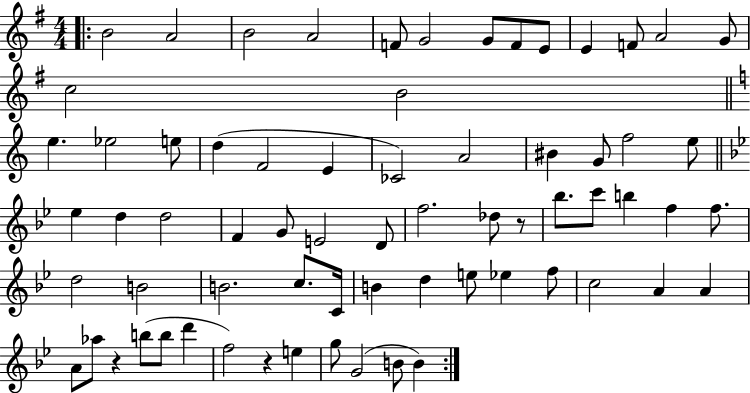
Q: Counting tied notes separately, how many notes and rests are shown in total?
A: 68